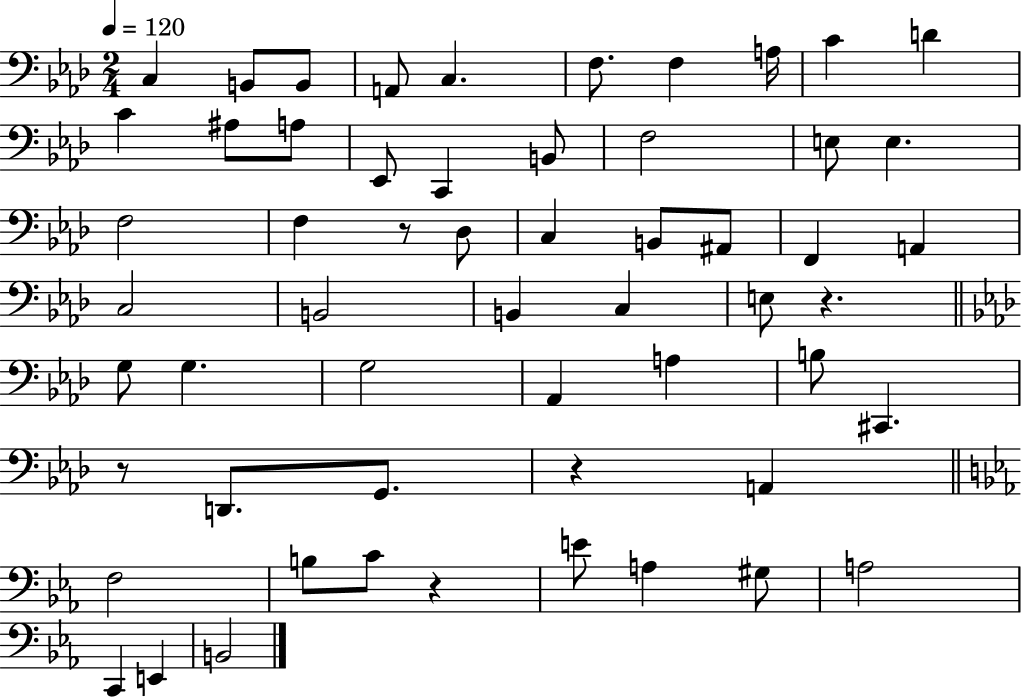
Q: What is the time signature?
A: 2/4